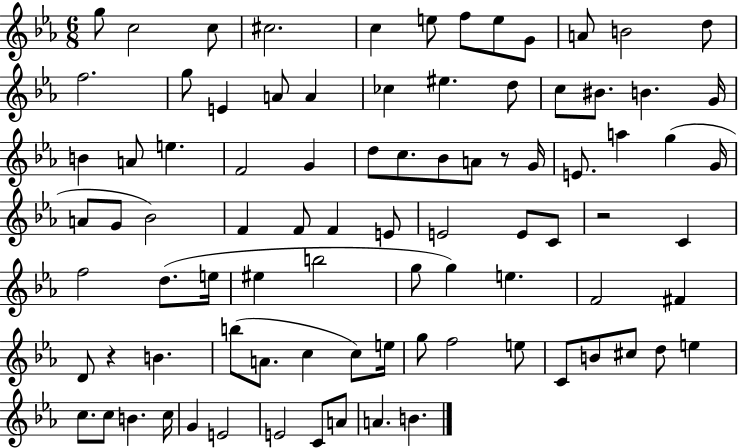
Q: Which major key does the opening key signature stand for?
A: Eb major